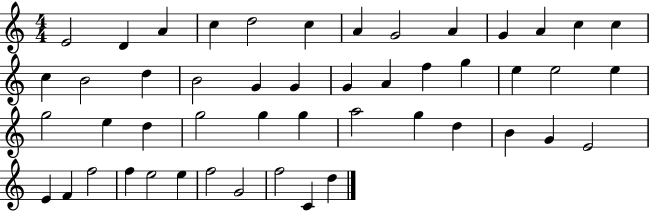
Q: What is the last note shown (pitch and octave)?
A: D5